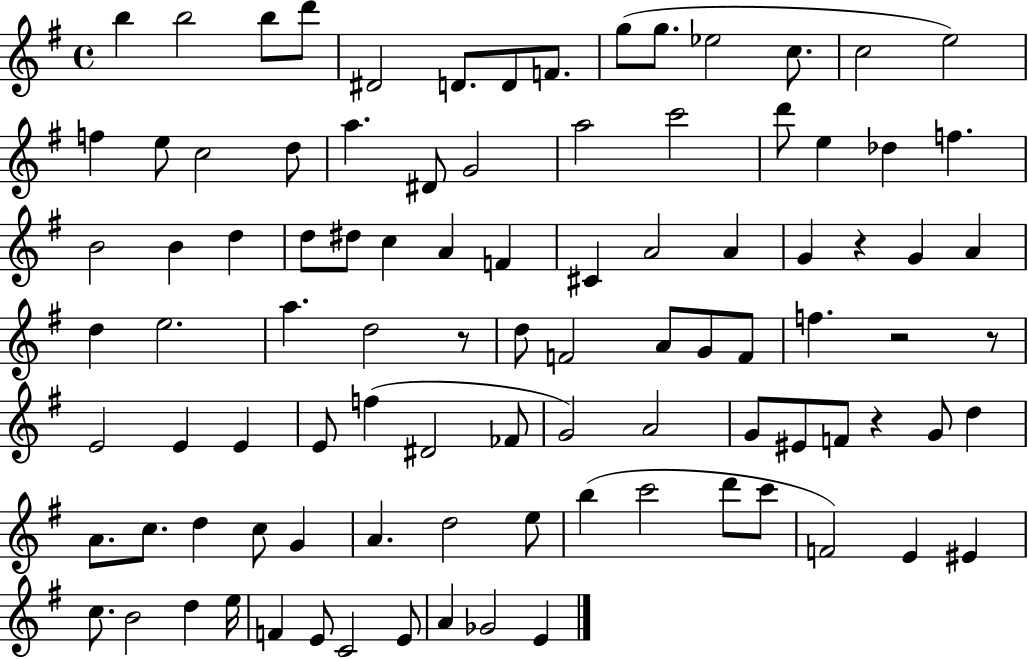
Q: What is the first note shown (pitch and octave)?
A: B5